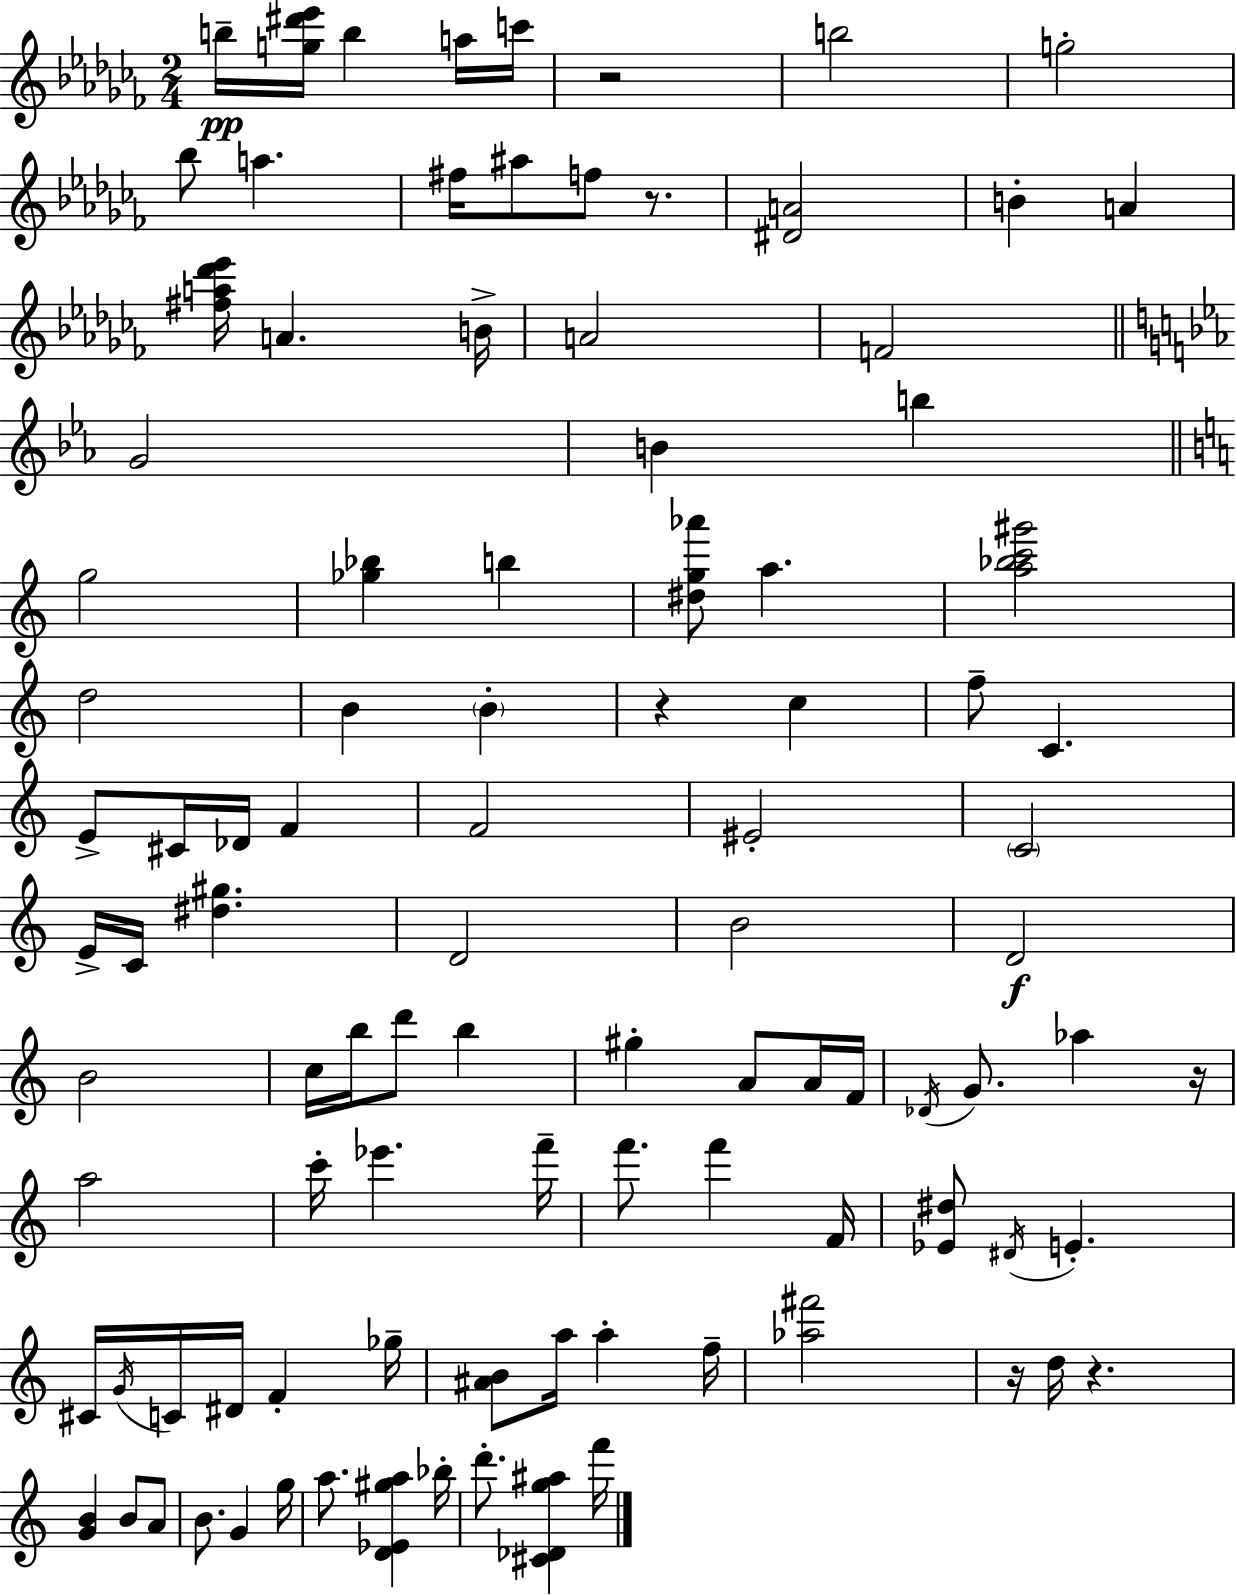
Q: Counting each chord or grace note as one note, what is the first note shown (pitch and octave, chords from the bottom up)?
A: B5